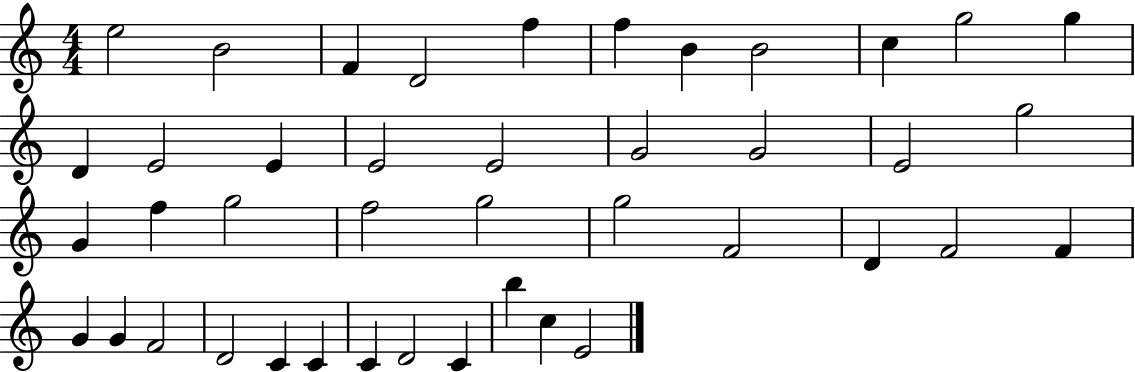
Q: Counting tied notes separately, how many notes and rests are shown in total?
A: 42